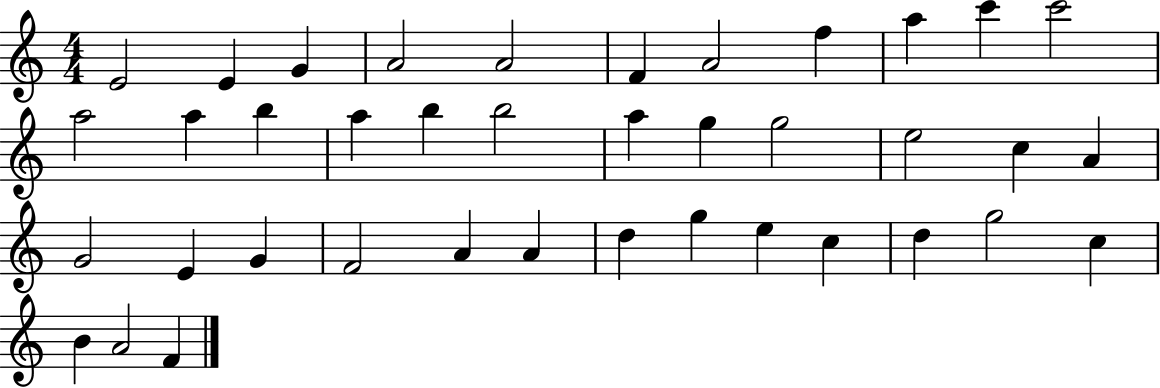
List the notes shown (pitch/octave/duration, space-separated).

E4/h E4/q G4/q A4/h A4/h F4/q A4/h F5/q A5/q C6/q C6/h A5/h A5/q B5/q A5/q B5/q B5/h A5/q G5/q G5/h E5/h C5/q A4/q G4/h E4/q G4/q F4/h A4/q A4/q D5/q G5/q E5/q C5/q D5/q G5/h C5/q B4/q A4/h F4/q